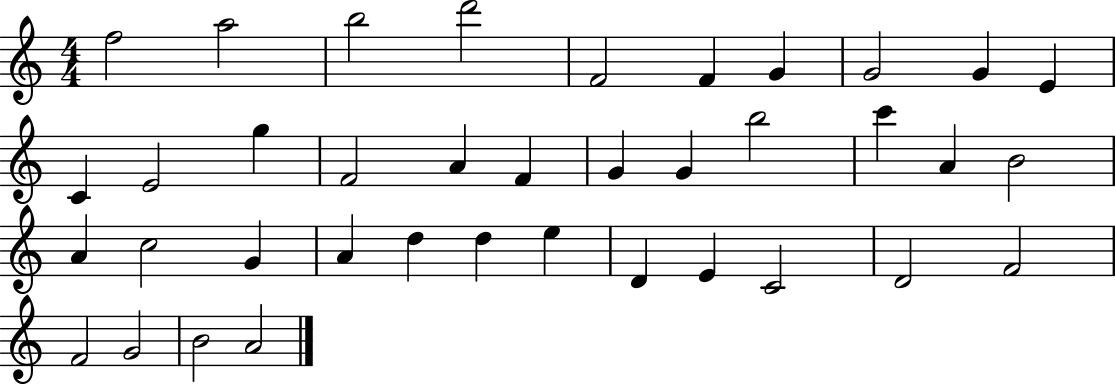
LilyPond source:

{
  \clef treble
  \numericTimeSignature
  \time 4/4
  \key c \major
  f''2 a''2 | b''2 d'''2 | f'2 f'4 g'4 | g'2 g'4 e'4 | \break c'4 e'2 g''4 | f'2 a'4 f'4 | g'4 g'4 b''2 | c'''4 a'4 b'2 | \break a'4 c''2 g'4 | a'4 d''4 d''4 e''4 | d'4 e'4 c'2 | d'2 f'2 | \break f'2 g'2 | b'2 a'2 | \bar "|."
}